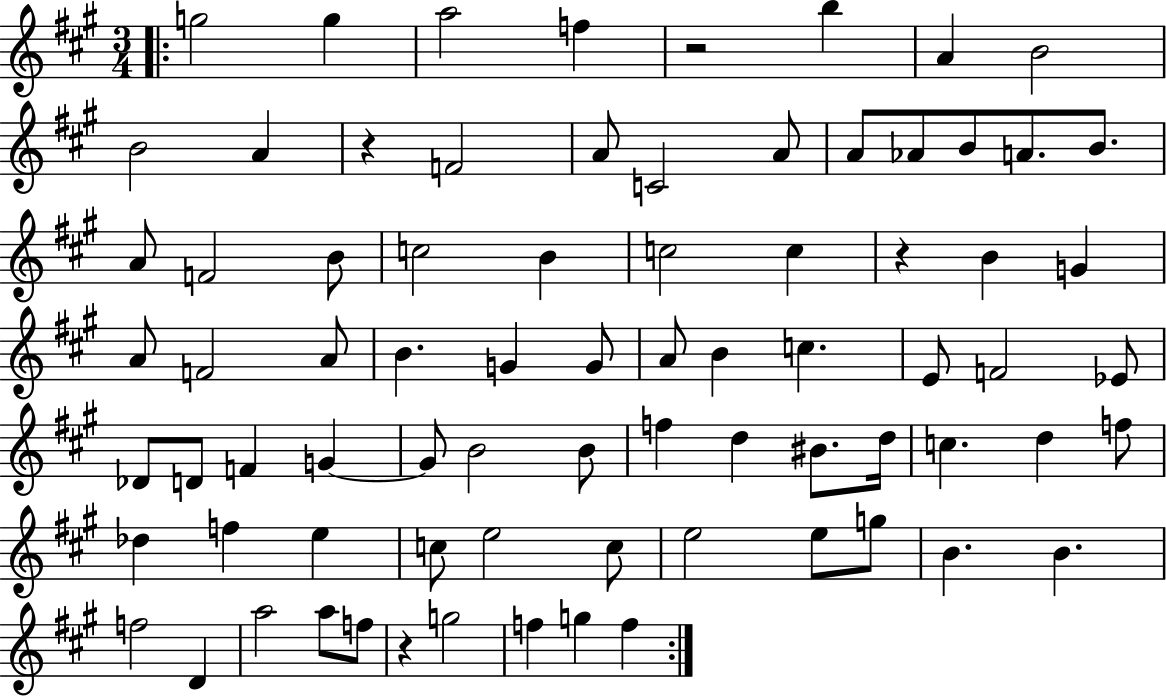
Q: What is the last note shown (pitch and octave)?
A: F5